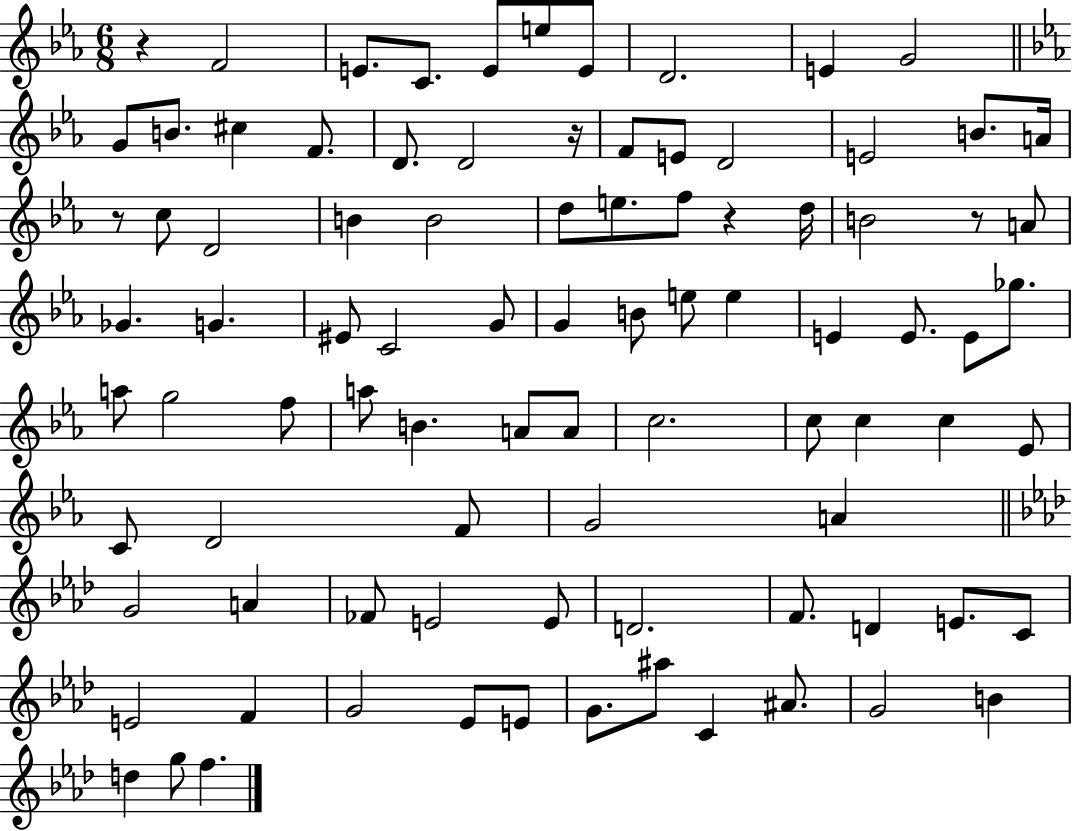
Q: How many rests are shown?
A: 5